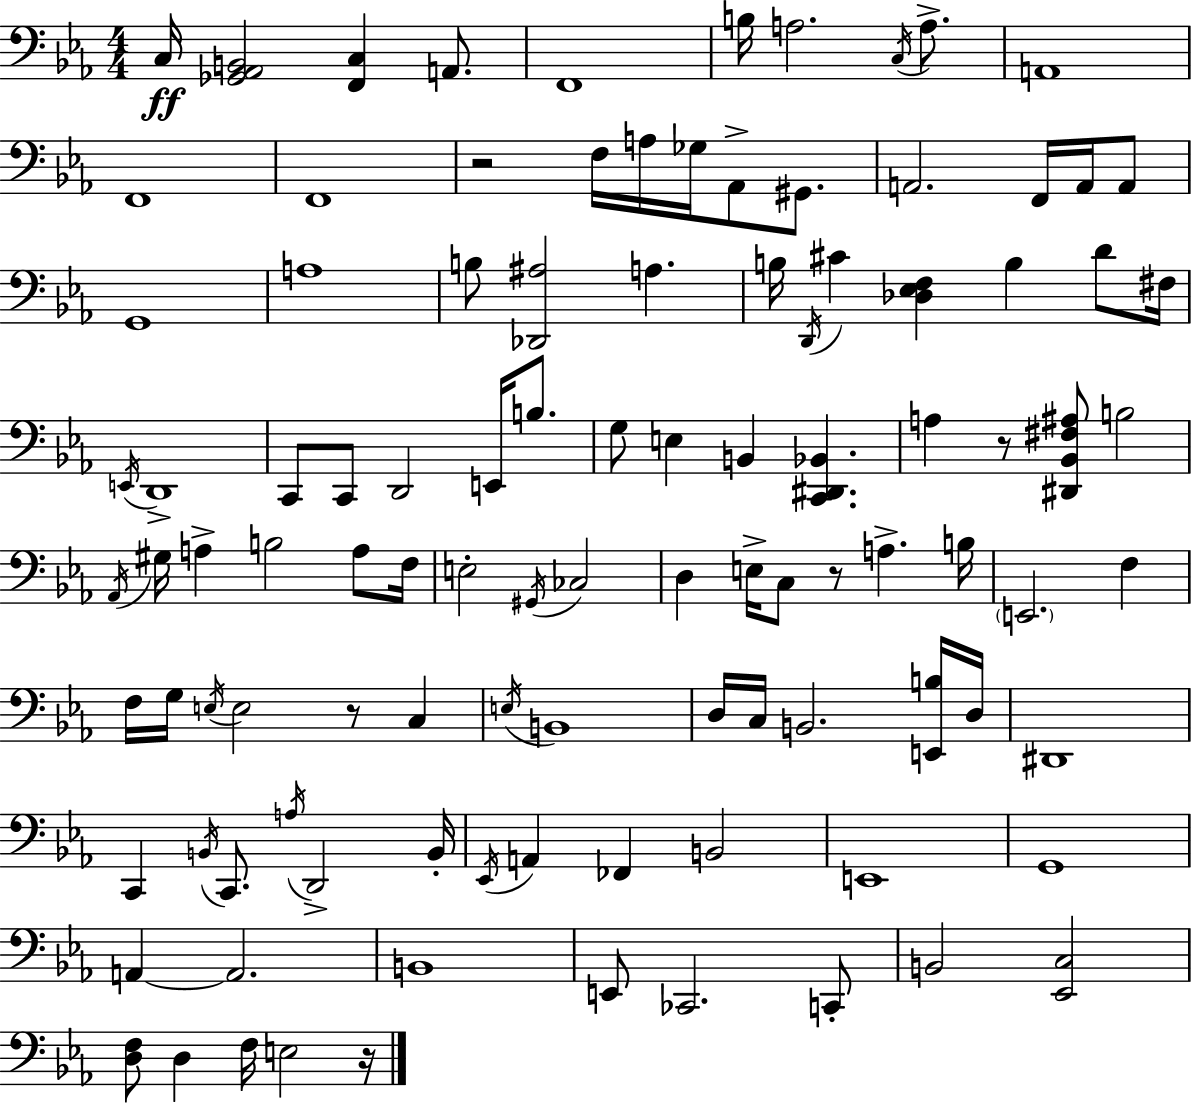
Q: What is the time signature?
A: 4/4